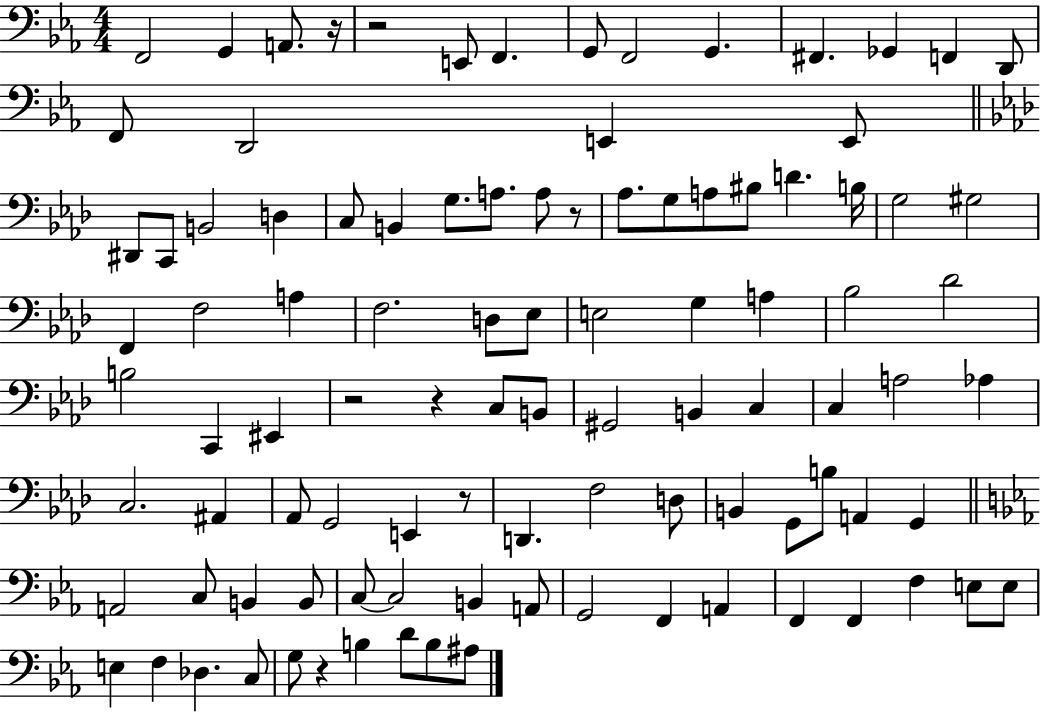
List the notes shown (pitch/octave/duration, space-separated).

F2/h G2/q A2/e. R/s R/h E2/e F2/q. G2/e F2/h G2/q. F#2/q. Gb2/q F2/q D2/e F2/e D2/h E2/q E2/e D#2/e C2/e B2/h D3/q C3/e B2/q G3/e. A3/e. A3/e R/e Ab3/e. G3/e A3/e B#3/e D4/q. B3/s G3/h G#3/h F2/q F3/h A3/q F3/h. D3/e Eb3/e E3/h G3/q A3/q Bb3/h Db4/h B3/h C2/q E#2/q R/h R/q C3/e B2/e G#2/h B2/q C3/q C3/q A3/h Ab3/q C3/h. A#2/q Ab2/e G2/h E2/q R/e D2/q. F3/h D3/e B2/q G2/e B3/e A2/q G2/q A2/h C3/e B2/q B2/e C3/e C3/h B2/q A2/e G2/h F2/q A2/q F2/q F2/q F3/q E3/e E3/e E3/q F3/q Db3/q. C3/e G3/e R/q B3/q D4/e B3/e A#3/e